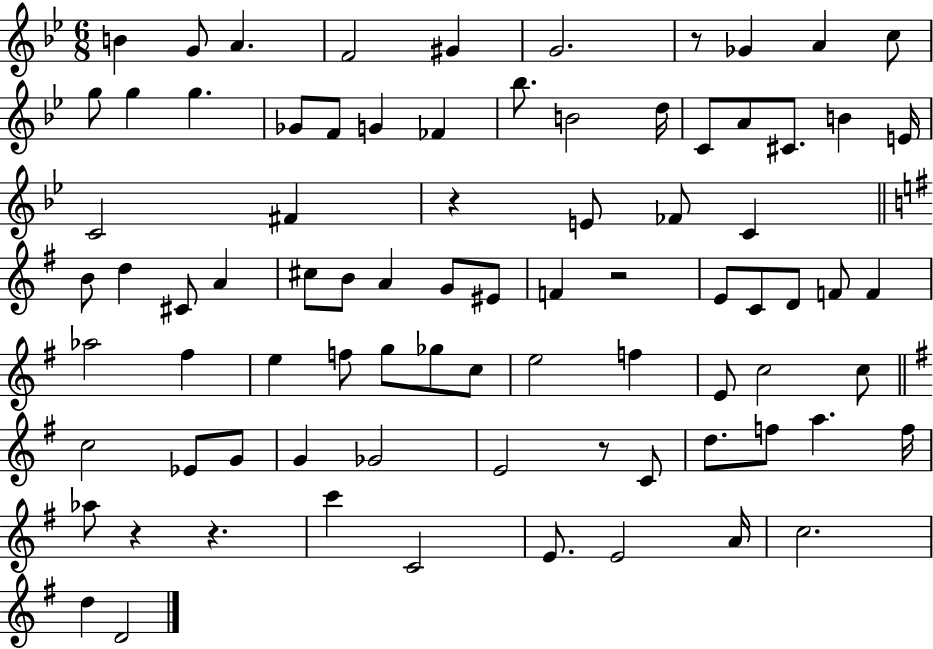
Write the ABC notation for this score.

X:1
T:
M:6/8
L:1/8
K:Bb
=B2 G A3 | F4 ^G2 | G6 | z _G2 A2 c |
g g2 g3 | _G F =G2 _F2 | b3/2 =B4 d/2 | C A ^C3/2 =B2 =E/2 |
C4 ^F2 | z2 =E _F C2 ||
K:G
B d2 ^C A2 | ^c B A2 G ^E | =F2 z4 | E C D =F =F2 |
_a4 f2 | e2 =f g _g c | e4 =f2 | E c4 c ||
K:Em
c4 _E G | G2 _G4 | E4 z C | d3/2 =f a3 =f/2 |
_a z2 z3 | c'2 C4 | E3/2 E4 A/2 | c6 |
d2 D4 |]